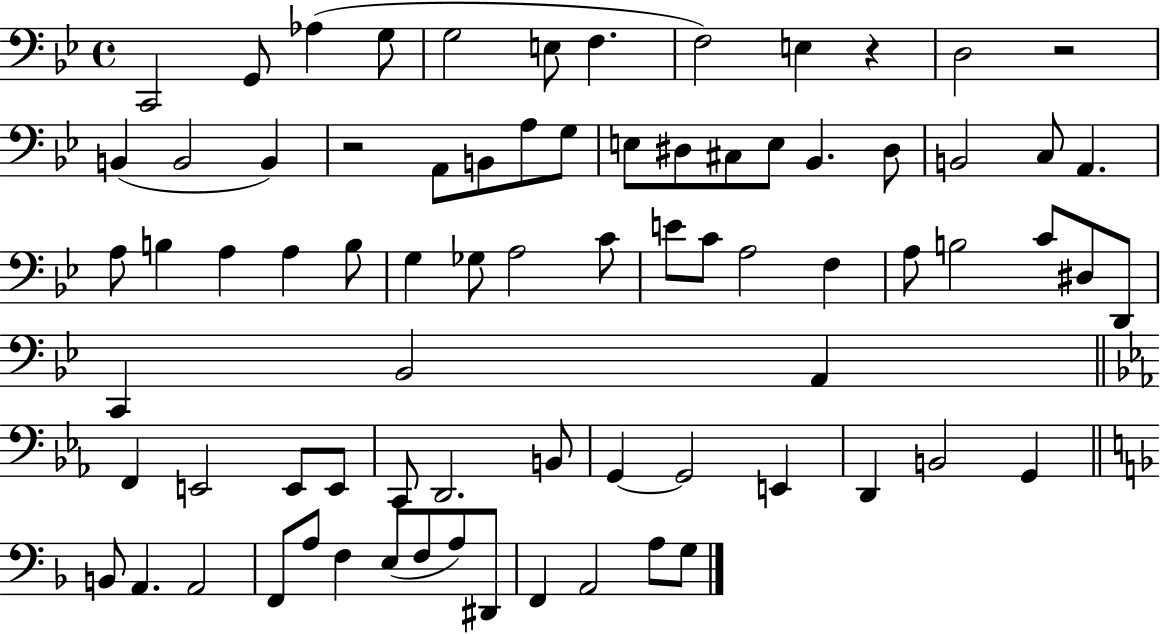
X:1
T:
M:C
L:1/8
K:Bb clef=bass
C,,4 G,, (_A,2 G, | G,4 =E, F,3 | F,4) =E,2 z2 | D,4 z4 |
(=B,,2 =B,,4 =B,,2) | z4 A,, =B,, A, G, | =E, ^D, ^C, =E, B,,3 ^D, | =B,,4 C, A,,3 |
A, =B,2 A,2 A,2 =B, | G,2 _G, A,4 C | =E C A,4 F,2 | A, =B,4 C ^D, =D,, |
C,,2 B,,4 A,,2 ||
K:Eb clef=bass
F,,2 =E,,4 =E,, =E,, | C,, D,,6 =B,, | G,,2- G,,4 =E,,2 | D,,2 =B,,4 G,,2 ||
K:Dm clef=bass
=B,, A,,3 A,,4 | F,, A, F,2 (E, F, A,) ^D,, | F,,2 A,,4 A, G, |]